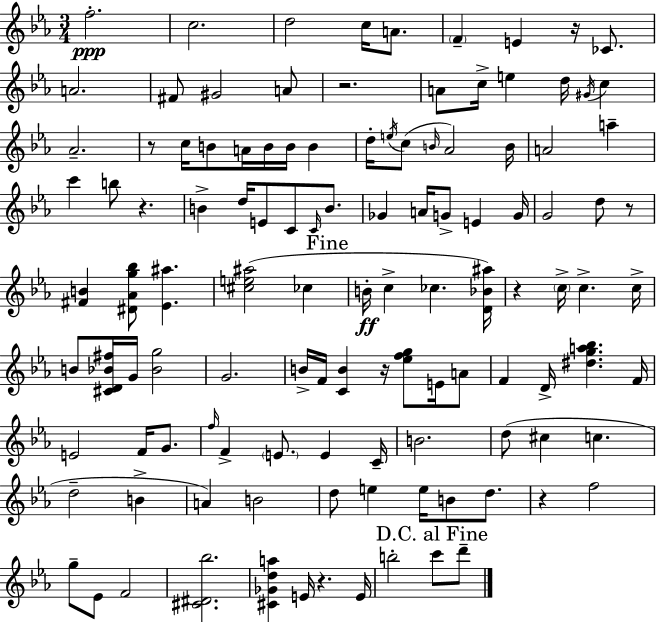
X:1
T:
M:3/4
L:1/8
K:Eb
!ppp!.f6 | c6 | d4 c/2 =A3/2 | !tenuto!F2 =E2 z/2 _C3/2 |
=A6 | ^F ^G4 =A | z6 | =A !accent!c/2 =e2 d/2 {/^G/2} c2 |
!tenuto!A6 | z c/2 =B =A/2 =B/2 =B/2 =B2 | .d/2 {/=e/2} (c {=B/2} A4) =B/2 | =A4 !tenuto!=a2 |
c'2 =b z3 | !accent!=B2 d/2 =E C {C/2} =B3/2 | _G2 =A/2 !accent!=G =E2 =G/2 | G4 d z |
[^F=B]2 [^DAg_b] [E^a]3 | ([^c=e^a]4 _c2 "^Fine"| !ff!.=B/2 !accent!c2 _c3 [D_B^a]/2) | z2 !accent!c/2 !accent!c3 !accent!c/2 |
=B [^CD_B^f]/2 G/2 [_Bg]4 | G6 | !accent!=B/2 F/2 [C=B]2 z/2 [efg] =E/2 =A | F2 !accent!D/2 [^dg=ab]3 F/2 |
=E4 F/2 G3/2 | {f/2} !accent!F2 =E3/2 =E2 !tenuto!C/2 | =B6 | (d ^c2 =c3 |
!tenuto!d4 !accent!=B2 | =A2) =B4 | d =e2 =e/2 =B d3/2 | z2 f4 |
!tenuto!g E F4 | [^C^Db]6 | [^C_Gd=a]2 =E/2 z3 =E/2 | .=b4 c' !tenuto!d' "^D.C. al Fine"|]